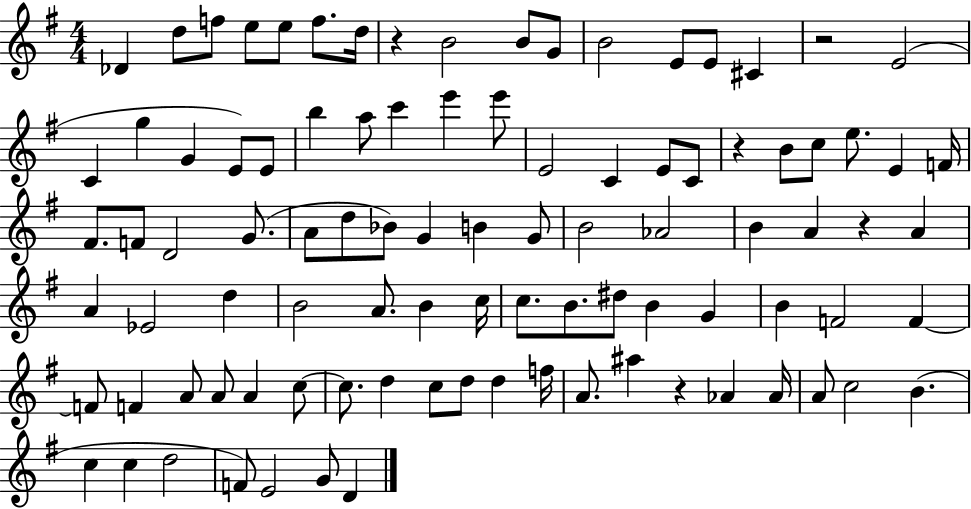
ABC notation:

X:1
T:
M:4/4
L:1/8
K:G
_D2 =d =f e e =f3/2 =d/2 | z2 B4 B G | B4 E E ^C2 | z4 (E4 |
C2 g2 G2 E) E | b2 a c'2 e'2 e' | E4 C2 E C | z2 B c e3/2 E2 =F/2 |
F3/2 =F D4 (G3/2 | A d _B) G2 =B2 G | B4 _A4 | B2 A2 z2 A2 |
A2 _E4 d2 | B4 A3/2 B2 c/2 | c3/2 B3/2 ^d B2 G2 | B2 =F4 =F2- |
=F =F2 A A A2 c- | c3/2 d2 c d d2 =f/2 | A3/2 ^a2 z2 _A2 _A/2 | A c4 (B3 |
c2 c2 d4 | =F) E4 G D2 |]